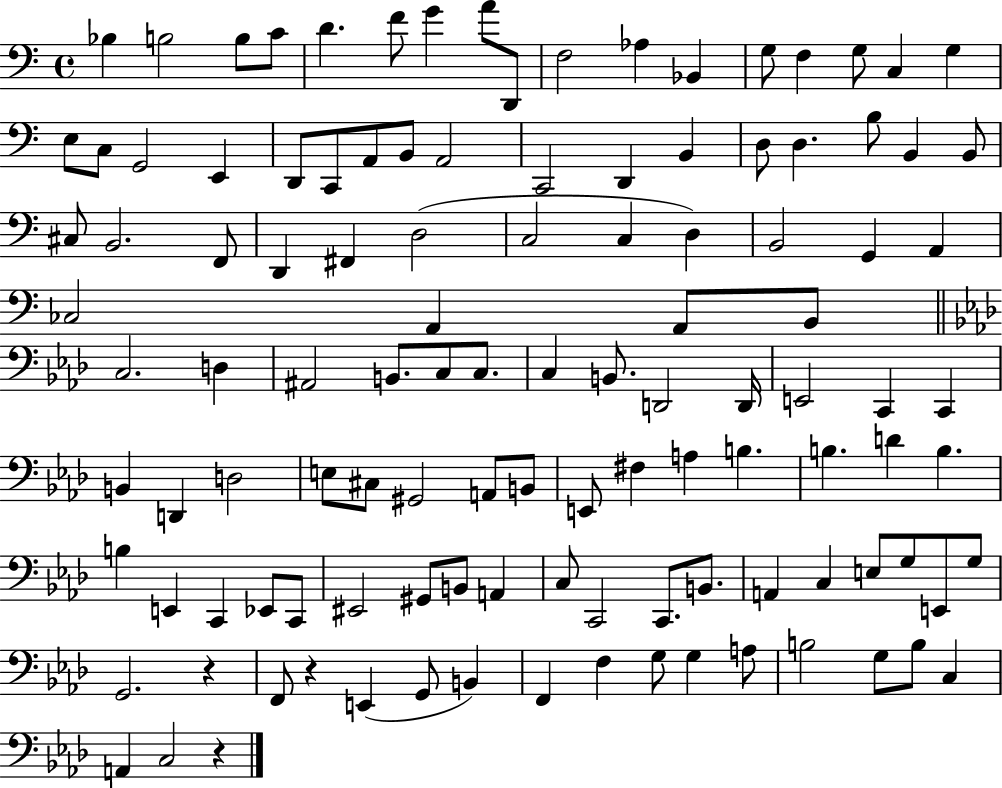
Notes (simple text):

Bb3/q B3/h B3/e C4/e D4/q. F4/e G4/q A4/e D2/e F3/h Ab3/q Bb2/q G3/e F3/q G3/e C3/q G3/q E3/e C3/e G2/h E2/q D2/e C2/e A2/e B2/e A2/h C2/h D2/q B2/q D3/e D3/q. B3/e B2/q B2/e C#3/e B2/h. F2/e D2/q F#2/q D3/h C3/h C3/q D3/q B2/h G2/q A2/q Cb3/h A2/q A2/e B2/e C3/h. D3/q A#2/h B2/e. C3/e C3/e. C3/q B2/e. D2/h D2/s E2/h C2/q C2/q B2/q D2/q D3/h E3/e C#3/e G#2/h A2/e B2/e E2/e F#3/q A3/q B3/q. B3/q. D4/q B3/q. B3/q E2/q C2/q Eb2/e C2/e E#2/h G#2/e B2/e A2/q C3/e C2/h C2/e. B2/e. A2/q C3/q E3/e G3/e E2/e G3/e G2/h. R/q F2/e R/q E2/q G2/e B2/q F2/q F3/q G3/e G3/q A3/e B3/h G3/e B3/e C3/q A2/q C3/h R/q